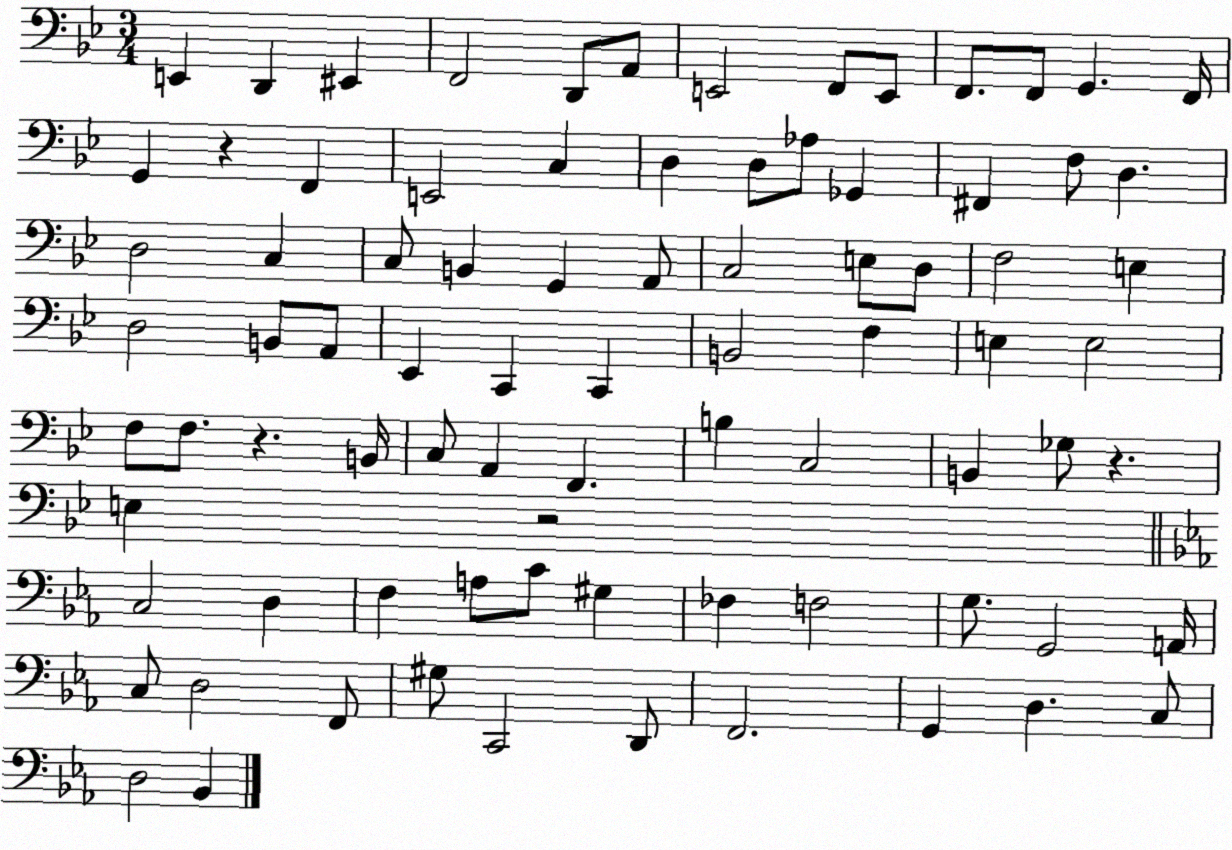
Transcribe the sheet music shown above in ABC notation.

X:1
T:
M:3/4
L:1/8
K:Bb clef=bass
=E,,2 D,,2 ^E,,2 | F,,4 D,, A,, | =E,,4 F,, =E,, | F,,3/2 F,, G,,3 F,,/2 |
G,,2 z2 F,,2 | =E,,4 C,2 | D,2 D, _A, _G,,2 | ^F,,2 =F, D,3 |
D,4 C,2 | C, =B,,2 G,,2 A,, | C,4 =E, D, | F,4 =E,2 |
D,4 =B,, A,, | E,,2 C,,2 C,,2 | =B,,4 F,2 | =E,2 =E,4 |
F, F,3/2 z3 =B,,/2 | C, A,,2 F,,3 | =B,2 C,4 | =B,,2 _G, z3 |
=E,2 z4 ||
K:Cm clef=bass
C,4 D,2 | F,2 =A, C ^G,2 | _F,2 =F,4 | G,3/2 G,,4 =A,,/2 |
C, D,4 F,, | ^G, C,,4 D,, | F,,6 | G,,2 D,3 C, |
D,4 B,,2 |]